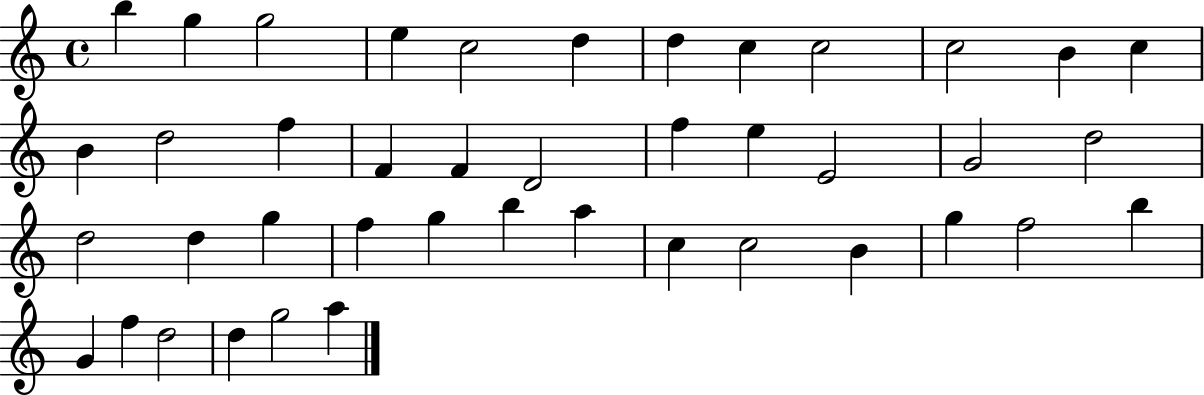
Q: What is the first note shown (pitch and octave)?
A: B5